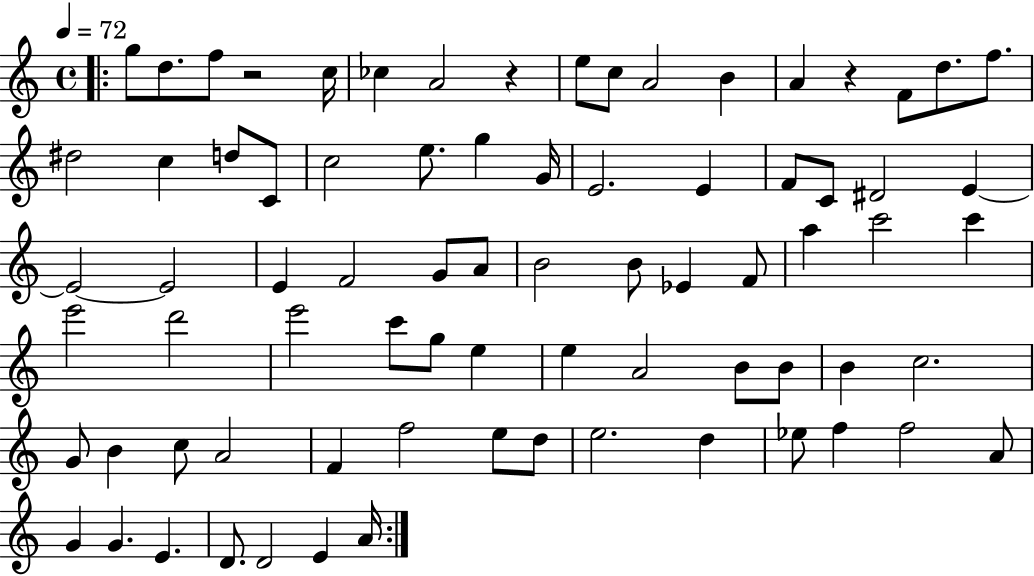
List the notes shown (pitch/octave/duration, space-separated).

G5/e D5/e. F5/e R/h C5/s Cb5/q A4/h R/q E5/e C5/e A4/h B4/q A4/q R/q F4/e D5/e. F5/e. D#5/h C5/q D5/e C4/e C5/h E5/e. G5/q G4/s E4/h. E4/q F4/e C4/e D#4/h E4/q E4/h E4/h E4/q F4/h G4/e A4/e B4/h B4/e Eb4/q F4/e A5/q C6/h C6/q E6/h D6/h E6/h C6/e G5/e E5/q E5/q A4/h B4/e B4/e B4/q C5/h. G4/e B4/q C5/e A4/h F4/q F5/h E5/e D5/e E5/h. D5/q Eb5/e F5/q F5/h A4/e G4/q G4/q. E4/q. D4/e. D4/h E4/q A4/s